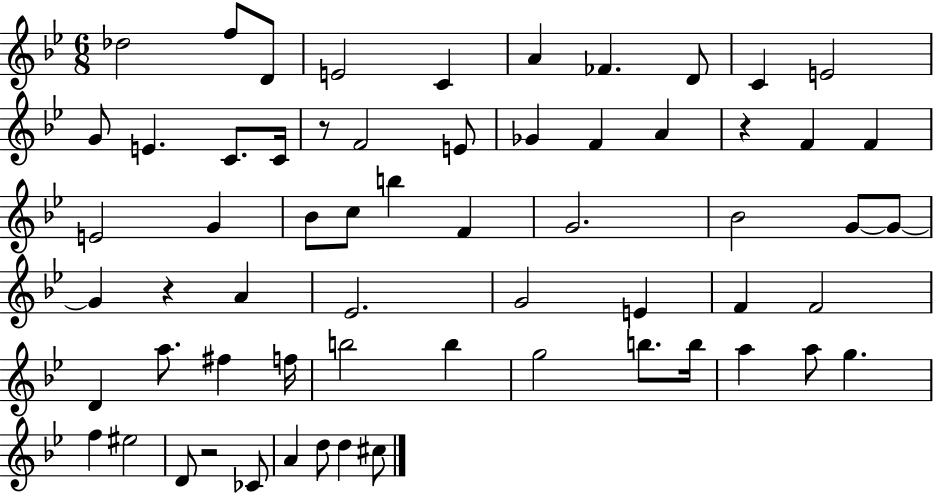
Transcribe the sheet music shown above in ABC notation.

X:1
T:
M:6/8
L:1/8
K:Bb
_d4 f =D | =E4 C2 | A2 _F3 D | C2 =E4 |
G =E3 C3/2 C/2 | z F4 =E | _G2 F2 A2 | z2 F2 F2 |
=E4 G2 | B c =b2 F2 | G6 | B4 G- G- |
G2 z2 A2 | E6 | G4 =E2 | F2 F4 |
D2 a3/2 ^f2 =f/2 | =b4 =b2 | g4 =b3/2 =b/2 | a2 a g3 |
f2 ^e4 | D z4 _C | A2 d d2 ^c |]